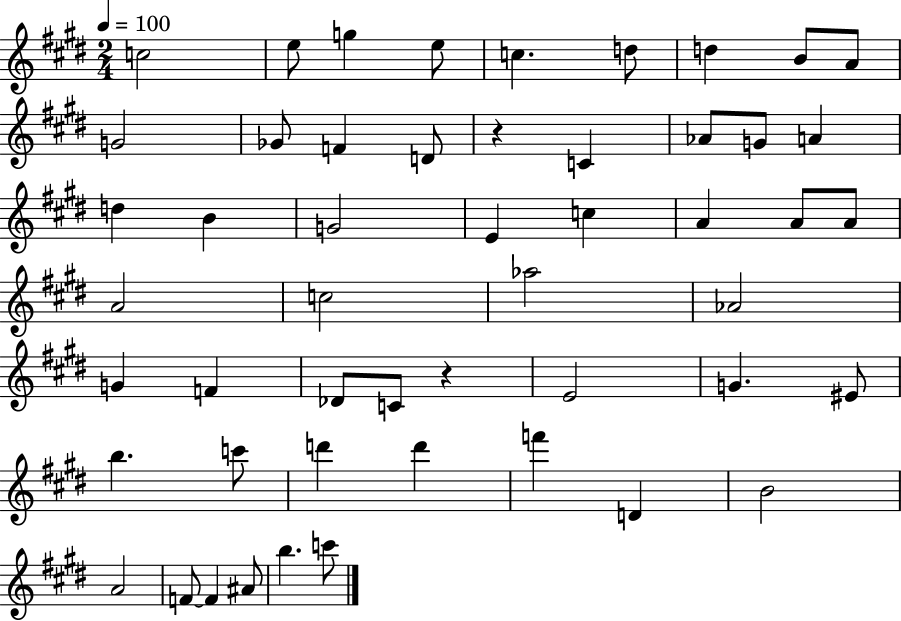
C5/h E5/e G5/q E5/e C5/q. D5/e D5/q B4/e A4/e G4/h Gb4/e F4/q D4/e R/q C4/q Ab4/e G4/e A4/q D5/q B4/q G4/h E4/q C5/q A4/q A4/e A4/e A4/h C5/h Ab5/h Ab4/h G4/q F4/q Db4/e C4/e R/q E4/h G4/q. E#4/e B5/q. C6/e D6/q D6/q F6/q D4/q B4/h A4/h F4/e F4/q A#4/e B5/q. C6/e